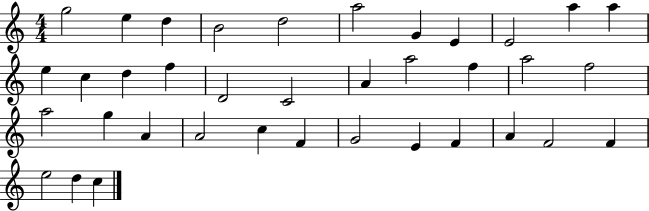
G5/h E5/q D5/q B4/h D5/h A5/h G4/q E4/q E4/h A5/q A5/q E5/q C5/q D5/q F5/q D4/h C4/h A4/q A5/h F5/q A5/h F5/h A5/h G5/q A4/q A4/h C5/q F4/q G4/h E4/q F4/q A4/q F4/h F4/q E5/h D5/q C5/q